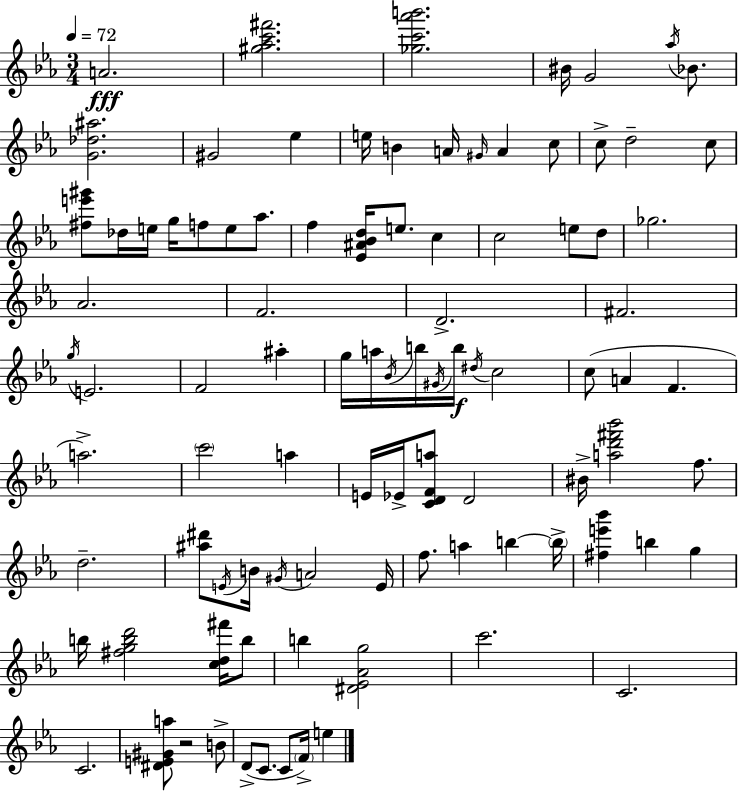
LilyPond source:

{
  \clef treble
  \numericTimeSignature
  \time 3/4
  \key ees \major
  \tempo 4 = 72
  a'2.\fff | <gis'' aes'' c''' fis'''>2. | <ges'' c''' aes''' b'''>2. | bis'16 g'2 \acciaccatura { aes''16 } bes'8. | \break <g' des'' ais''>2. | gis'2 ees''4 | e''16 b'4 a'16 \grace { gis'16 } a'4 c''8 | c''8-> d''2-- c''8 | \break <fis'' e''' gis'''>8 des''16 e''16 g''16 f''8 e''8 aes''8. | f''4 <ees' ais' bes' d''>16 e''8. c''4 | c''2 e''8 d''8 | ges''2. | \break aes'2. | f'2. | d'2.-> | fis'2. | \break \acciaccatura { g''16 } e'2. | f'2 ais''4-. | g''16 a''16 \acciaccatura { bes'16 } b''16 \acciaccatura { gis'16 } b''16\f \acciaccatura { dis''16 } c''2 | c''8( a'4 f'4. | \break a''2.->) | \parenthesize c'''2 a''4 | e'16 ees'16-> <c' d' f' a''>8 d'2 | bis'16-> <a'' d''' fis''' bes'''>2 f''8. | \break d''2.-- | <ais'' dis'''>8 \acciaccatura { e'16 } b'16 \acciaccatura { gis'16 } a'2 e'16 | f''8. a''4 b''4~ \parenthesize b''16-> | <fis'' e''' bes'''>4 b''4 g''4 | \break b''16 <fis'' g'' b'' d'''>2 <c'' d'' fis'''>16 b''8 | b''4 <dis' ees' aes' g''>2 | c'''2. | c'2. | \break c'2. | <dis' e' gis' a''>8 r2 b'8-> | d'8->( c'8. c'8 \parenthesize f'16->) e''4 | \bar "|."
}